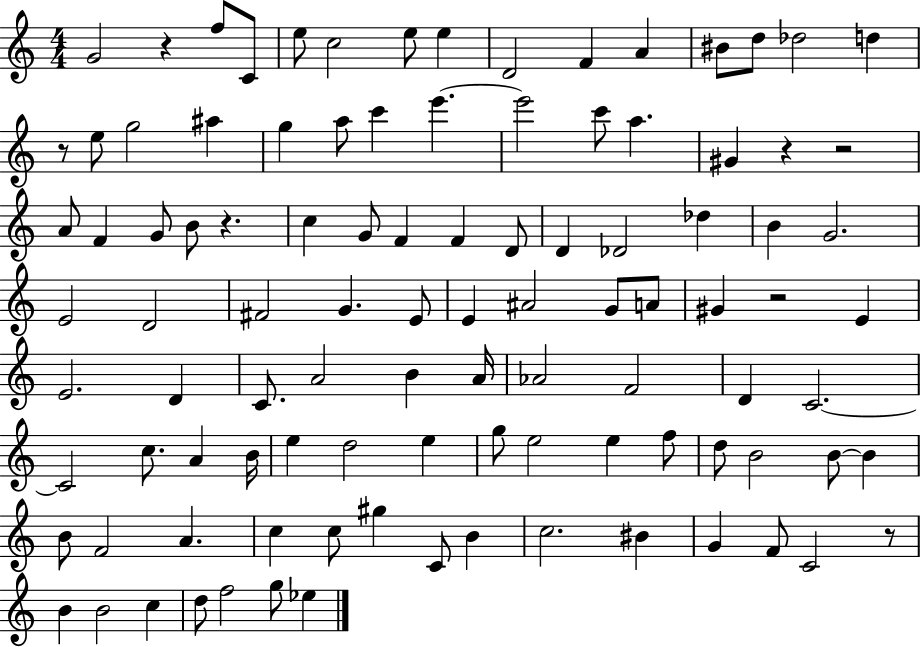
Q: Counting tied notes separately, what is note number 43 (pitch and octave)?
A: G4